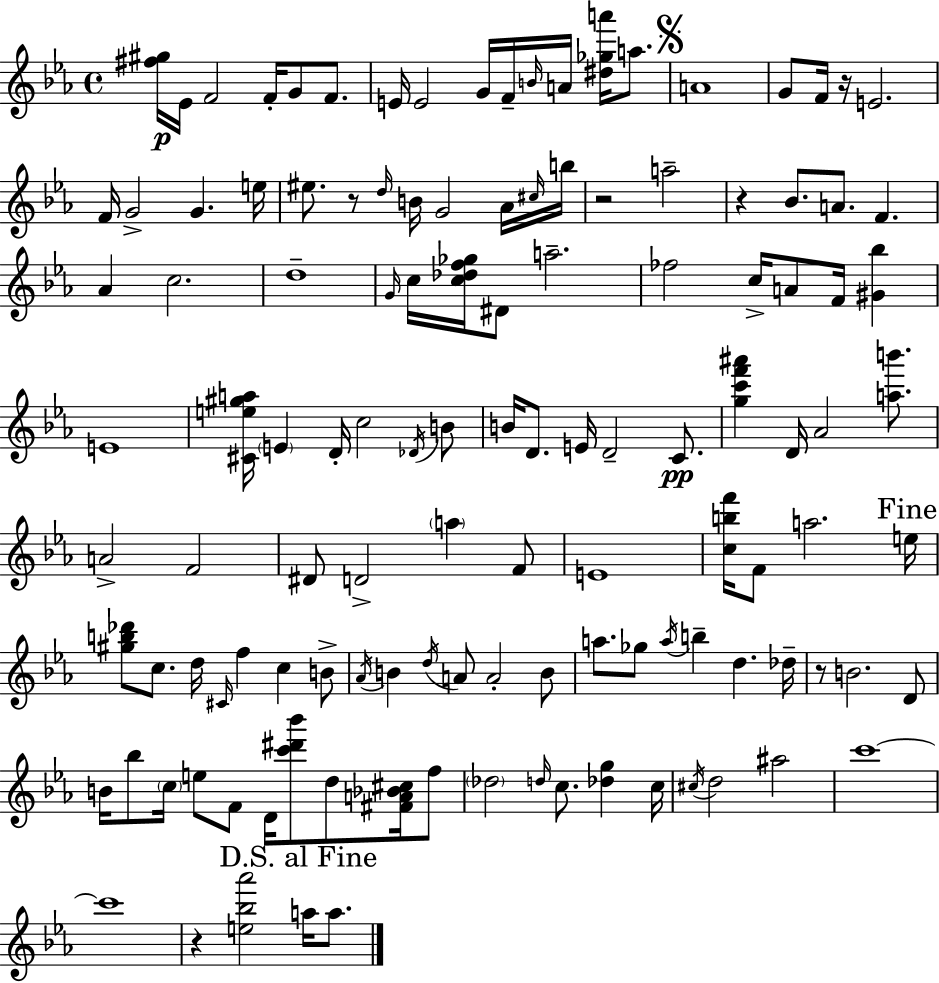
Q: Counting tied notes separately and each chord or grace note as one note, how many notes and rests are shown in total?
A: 123